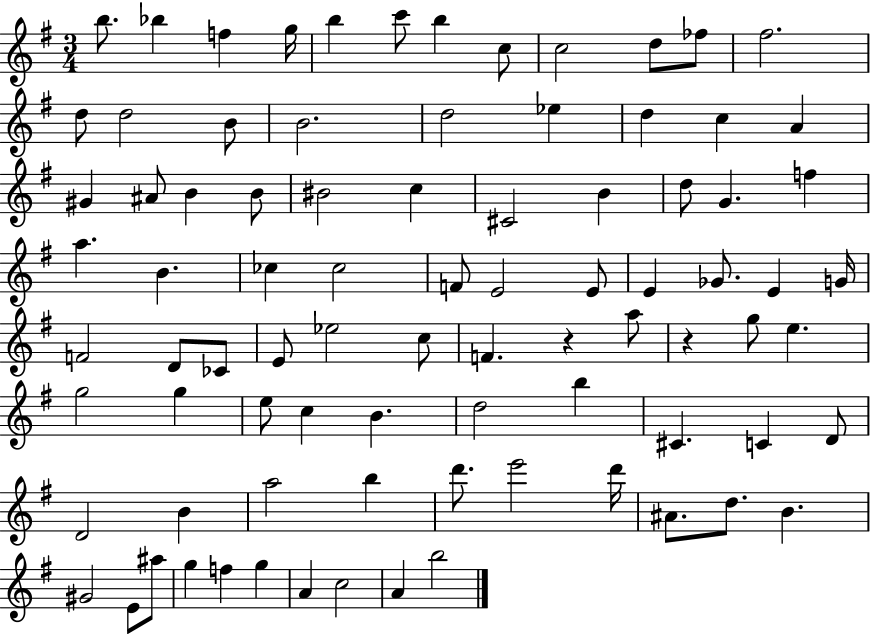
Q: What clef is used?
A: treble